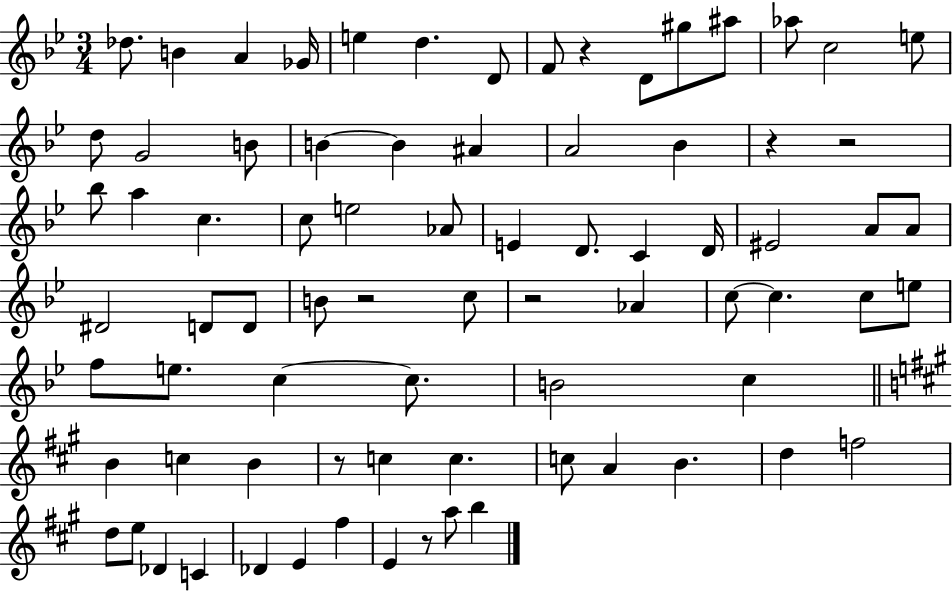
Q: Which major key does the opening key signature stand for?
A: Bb major